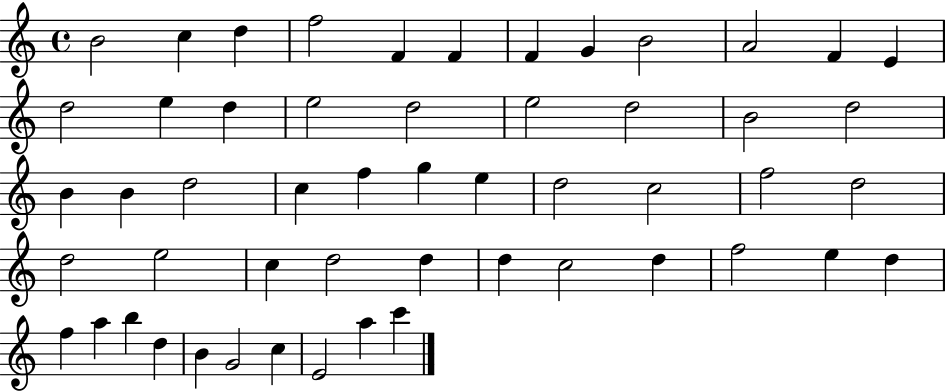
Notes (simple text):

B4/h C5/q D5/q F5/h F4/q F4/q F4/q G4/q B4/h A4/h F4/q E4/q D5/h E5/q D5/q E5/h D5/h E5/h D5/h B4/h D5/h B4/q B4/q D5/h C5/q F5/q G5/q E5/q D5/h C5/h F5/h D5/h D5/h E5/h C5/q D5/h D5/q D5/q C5/h D5/q F5/h E5/q D5/q F5/q A5/q B5/q D5/q B4/q G4/h C5/q E4/h A5/q C6/q